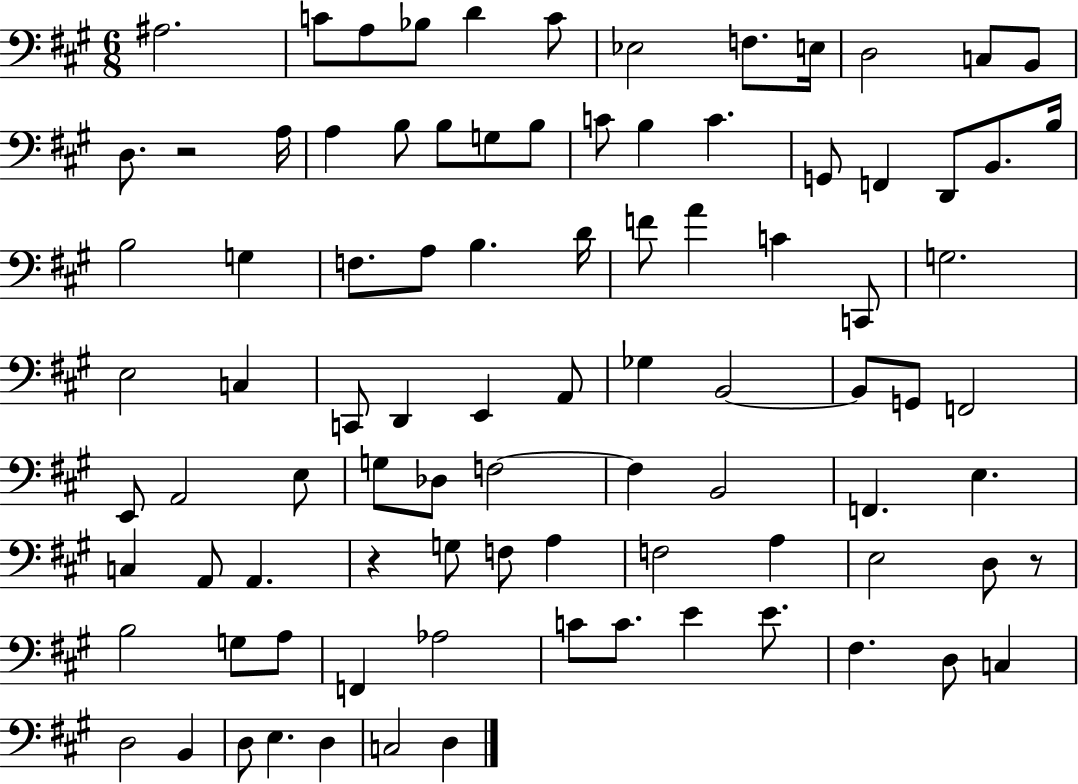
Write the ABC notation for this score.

X:1
T:
M:6/8
L:1/8
K:A clef=bass
^A,6 | =C A, _B, D2 =C | _E,4 =F,3/2 =E,/2 | D,4 =C, B,, |
D,3/2 z4 A,/2 | A,2 B, B, =G, B, | =C B,2 =C3 | =G,, =F,,2 D,, B,,3/2 B,/2 |
B,4 =G,2 | =F,3/2 A, B,3 D/2 | =F A2 =C2 =C,, | =G,6 |
E,4 =C,2 | =C,, D,,2 E,,2 A,, | _G,2 B,,4- | B,, =G,, =F,,4 |
E,, A,,4 E, | =G, _D, =F,4- | =F,2 B,,4 | =F,,3 E,3 |
=C,2 A,, A,,3 | z2 =G, =F, A,2 | =F,4 A,2 | E,4 D, z |
B,4 =G, A, | =F,,2 _A,4 | =C =C3/2 E2 E3/2 | F,3 D, =C,2 |
D,4 B,,2 | D, E,3 D,2 | =C,4 D,2 |]